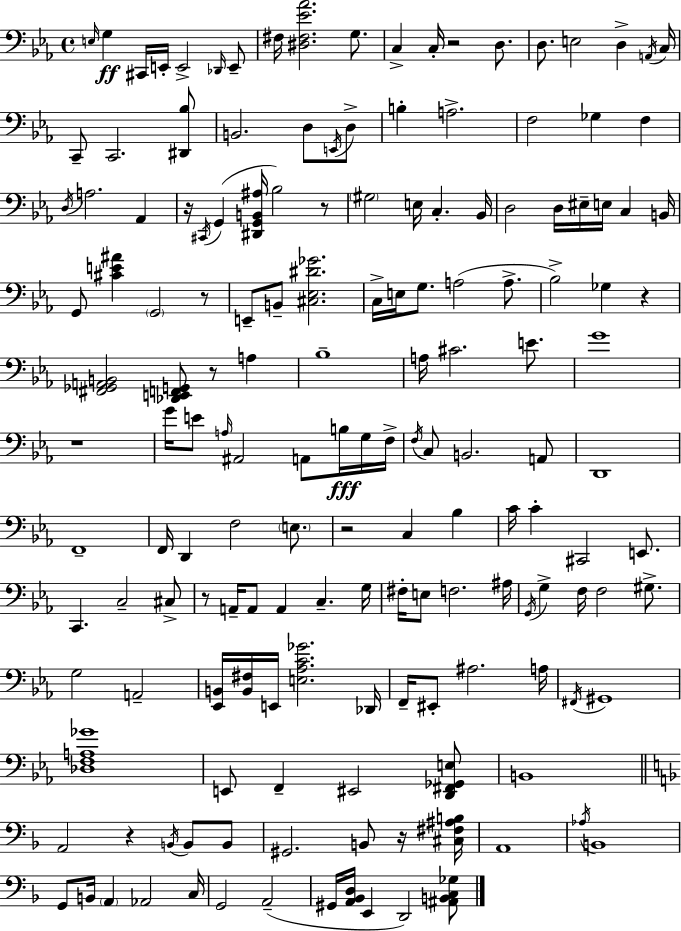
{E3/s} G3/q C#2/s E2/s E2/h {Db2/s} E2/e F#3/s [D#3,F#3,Eb4,Ab4]/h. G3/e. C3/q C3/s R/h D3/e. D3/e. E3/h D3/q {A2/s} C3/s C2/e C2/h. [D#2,Bb3]/e B2/h. D3/e {E2/s} D3/e B3/q A3/h. F3/h Gb3/q F3/q {D3/s} A3/h. Ab2/q R/s {C#2/s} G2/q [D#2,G2,B2,A#3]/s Bb3/h R/e G#3/h E3/s C3/q. Bb2/s D3/h D3/s E#3/s E3/s C3/q B2/s G2/e [C#4,E4,A#4]/q G2/h R/e E2/e B2/e [C#3,Eb3,D#4,Gb4]/h. C3/s E3/s G3/e. A3/h A3/e. Bb3/h Gb3/q R/q [F#2,Gb2,A2,B2]/h [Db2,E2,F2,G2]/e R/e A3/q Bb3/w A3/s C#4/h. E4/e. G4/w R/w G4/s E4/e {A3/s} A#2/h A2/e B3/s G3/s F3/s {F3/s} C3/e B2/h. A2/e D2/w F2/w F2/s D2/q F3/h E3/e. R/h C3/q Bb3/q C4/s C4/q C#2/h E2/e. C2/q. C3/h C#3/e R/e A2/s A2/e A2/q C3/q. G3/s F#3/s E3/e F3/h. A#3/s {G2/s} G3/q F3/s F3/h G#3/e. G3/h A2/h [Eb2,B2]/s [B2,F#3]/s E2/s [E3,Ab3,C4,Gb4]/h. Db2/s F2/s E#2/e A#3/h. A3/s {F#2/s} G#2/w [Db3,F3,A3,Gb4]/w E2/e F2/q E#2/h [D2,F#2,Gb2,E3]/e B2/w A2/h R/q {B2/s} B2/e B2/e G#2/h. B2/e R/s [C#3,F#3,A#3,B3]/s A2/w {Ab3/s} B2/w G2/e B2/s A2/q Ab2/h C3/s G2/h A2/h G#2/s [A2,Bb2,D3]/s E2/q D2/h [A#2,B2,C3,Gb3]/e